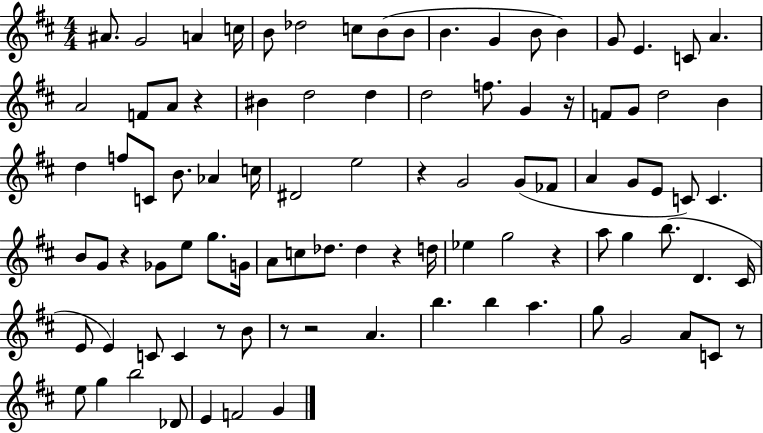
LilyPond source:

{
  \clef treble
  \numericTimeSignature
  \time 4/4
  \key d \major
  ais'8. g'2 a'4 c''16 | b'8 des''2 c''8 b'8( b'8 | b'4. g'4 b'8 b'4) | g'8 e'4. c'8 a'4. | \break a'2 f'8 a'8 r4 | bis'4 d''2 d''4 | d''2 f''8. g'4 r16 | f'8 g'8 d''2 b'4 | \break d''4 f''8 c'8 b'8. aes'4 c''16 | dis'2 e''2 | r4 g'2 g'8( fes'8 | a'4 g'8 e'8 c'8) c'4. | \break b'8 g'8 r4 ges'8 e''8 g''8. g'16 | a'8 c''8 des''8. des''4 r4 d''16 | ees''4 g''2 r4 | a''8 g''4 b''8.( d'4. cis'16 | \break e'8 e'4) c'8 c'4 r8 b'8 | r8 r2 a'4. | b''4. b''4 a''4. | g''8 g'2 a'8 c'8 r8 | \break e''8 g''4 b''2 des'8 | e'4 f'2 g'4 | \bar "|."
}